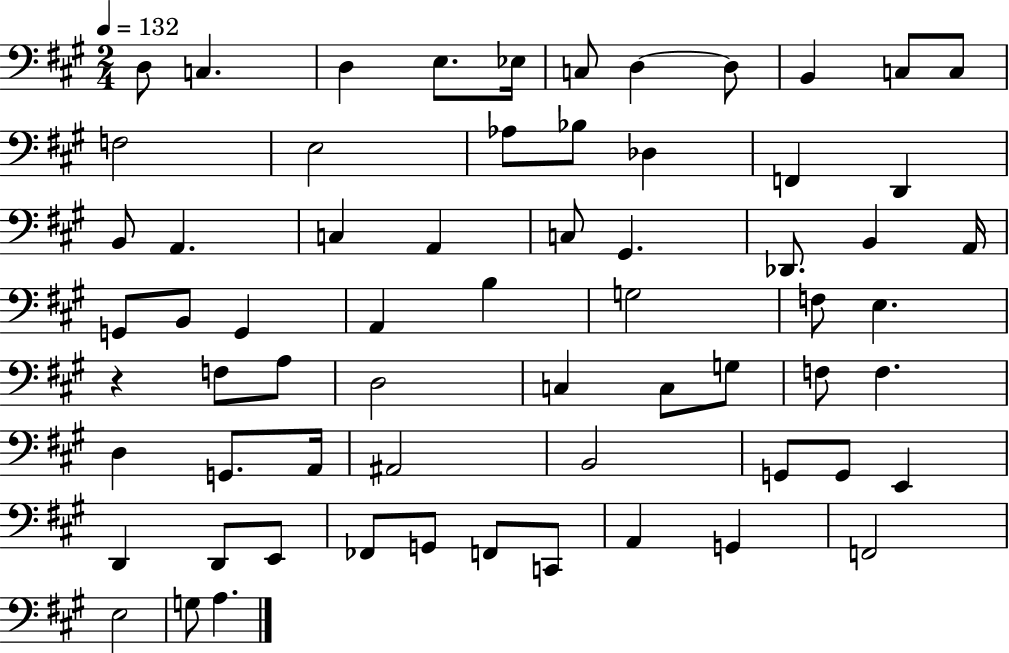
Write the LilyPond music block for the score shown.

{
  \clef bass
  \numericTimeSignature
  \time 2/4
  \key a \major
  \tempo 4 = 132
  d8 c4. | d4 e8. ees16 | c8 d4~ d8 | b,4 c8 c8 | \break f2 | e2 | aes8 bes8 des4 | f,4 d,4 | \break b,8 a,4. | c4 a,4 | c8 gis,4. | des,8. b,4 a,16 | \break g,8 b,8 g,4 | a,4 b4 | g2 | f8 e4. | \break r4 f8 a8 | d2 | c4 c8 g8 | f8 f4. | \break d4 g,8. a,16 | ais,2 | b,2 | g,8 g,8 e,4 | \break d,4 d,8 e,8 | fes,8 g,8 f,8 c,8 | a,4 g,4 | f,2 | \break e2 | g8 a4. | \bar "|."
}